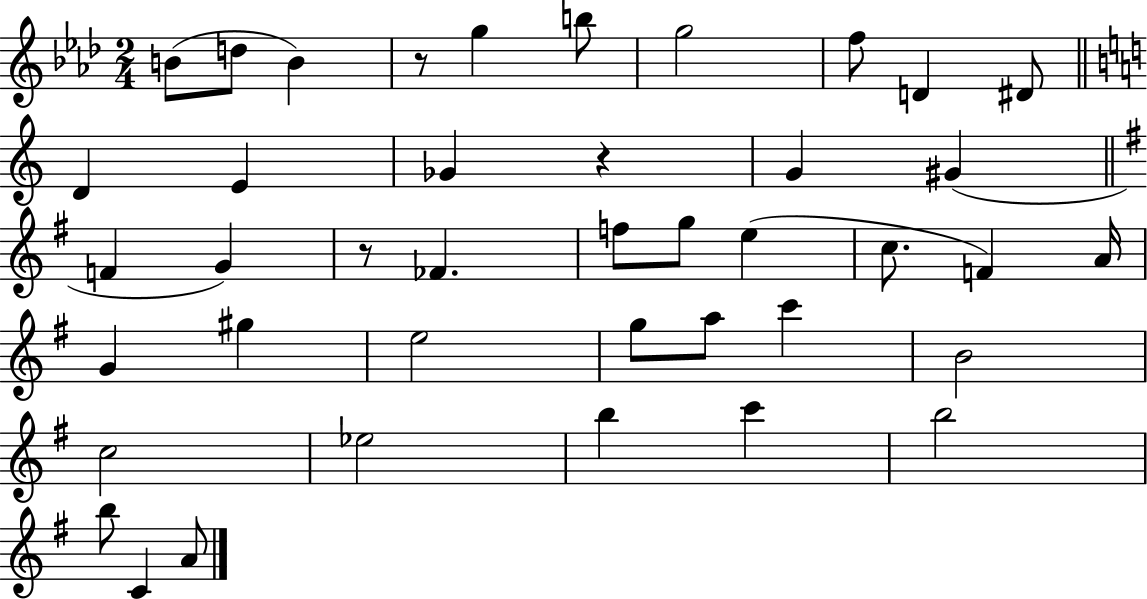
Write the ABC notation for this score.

X:1
T:
M:2/4
L:1/8
K:Ab
(=B =d =B2) | z g2 =b | g4 | f =D2 ^D ||
K:C
D2 E2 | _G2 z2 | G2 (^G2 ||
K:G
=F2 G2) | z _F3 | =f g (e2 | c3/2 =F2) A/2 |
G2 ^g2 | e4 | g a c'2 | B4 |
c4 | _e4 | b2 c'2 | b4 |
b C2 A |]